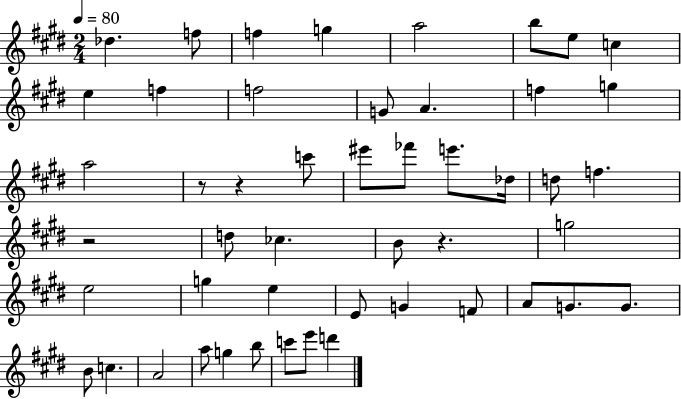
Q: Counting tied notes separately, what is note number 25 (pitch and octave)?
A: Cb5